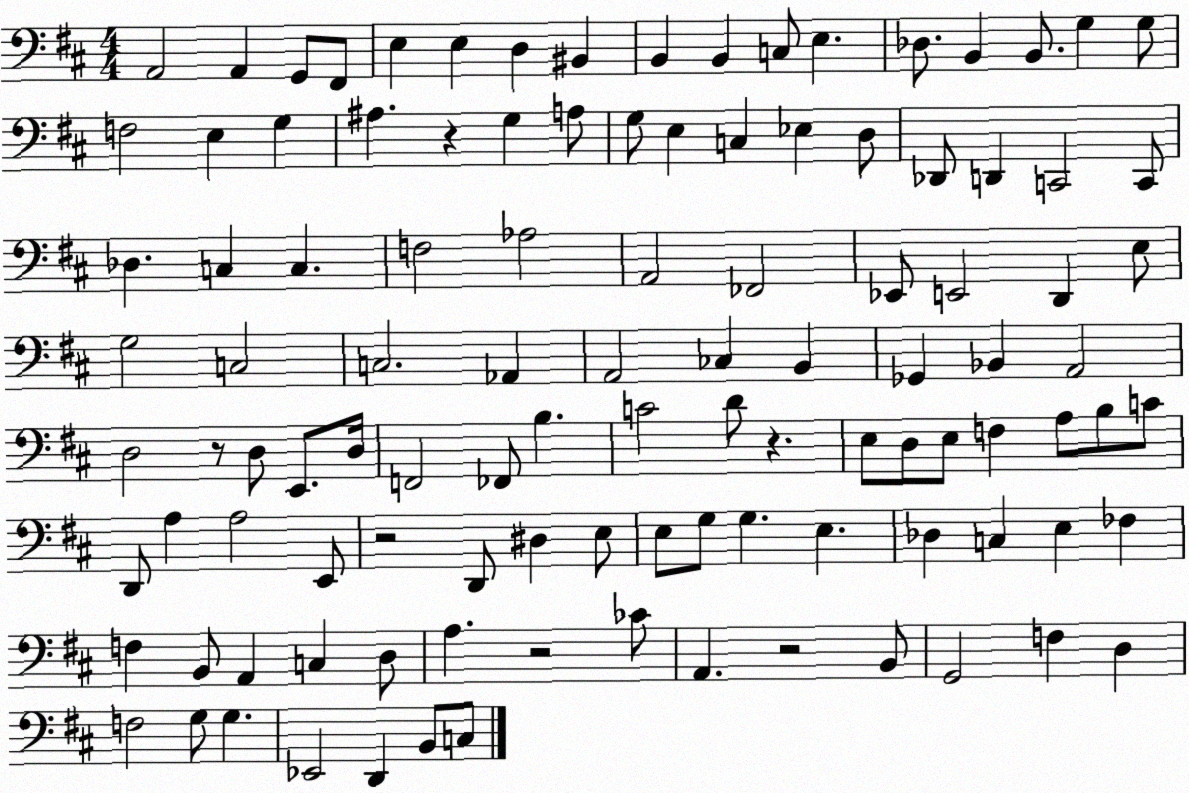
X:1
T:
M:4/4
L:1/8
K:D clef=bass
A,,4 A,,2 G,, F,, | E,2 E,2 D,2 ^B,,2 | B,,2 B,,2 =C, E,3 | _D,3/2 B,,2 B,,3/2 G,2 G, |
=F,4 E,2 G,2 | ^A,3 z2 G,2 =A, | G, E,2 =C,2 _E,2 D, | _D,, =D,,2 =C,,4 =C,, |
_D,3 =C,2 =C,3 | =F,4 _A,4 | A,,4 _F,,4 | _E,, =E,,4 D,,2 =E, |
G,4 =C,4 | =C,6 _A,,2 | A,,4 _C,2 B,,2 | _G,,2 _B,,2 A,,4 |
D,4 z D, E,,3/2 D,/2 | =F,,4 _F,, B,3 | =C4 D z3 | E, D, E, =F,2 A, B, =C |
D,, A,2 A,4 E,, | z4 D,, ^D,2 E, | E, G, G,3 E,3 | _D,2 =C,2 E,2 _F,2 |
=F,2 B,, A,,2 =C,2 D, | A,3 z4 _C | A,,3 z4 B,, | G,,4 =F,2 D,2 |
=F,4 G, G,3 | _E,,4 D,,2 B,, =C, |]